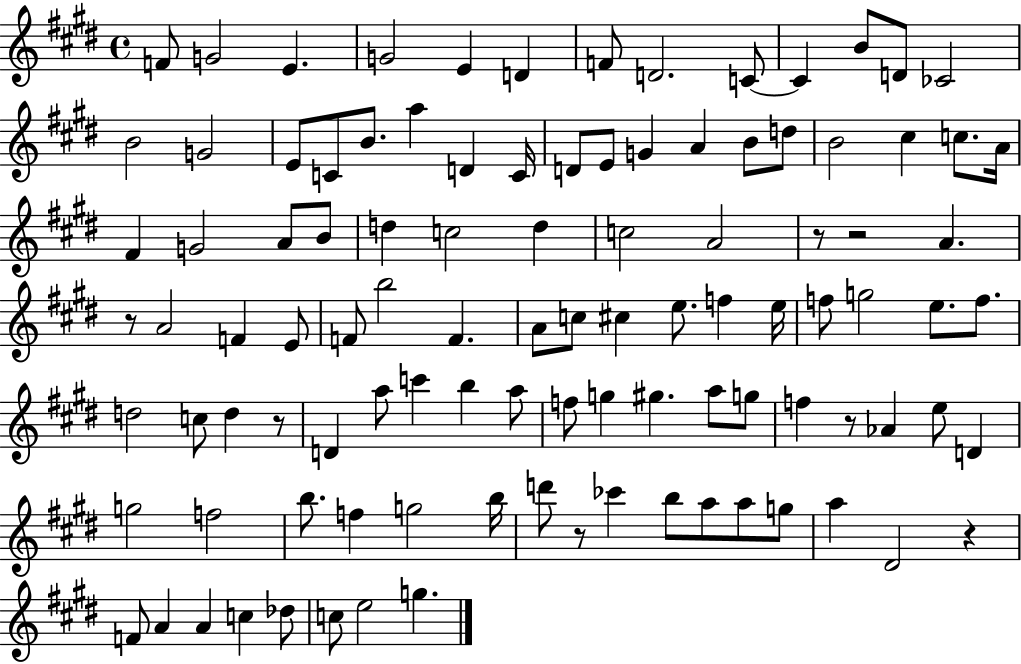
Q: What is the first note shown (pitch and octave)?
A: F4